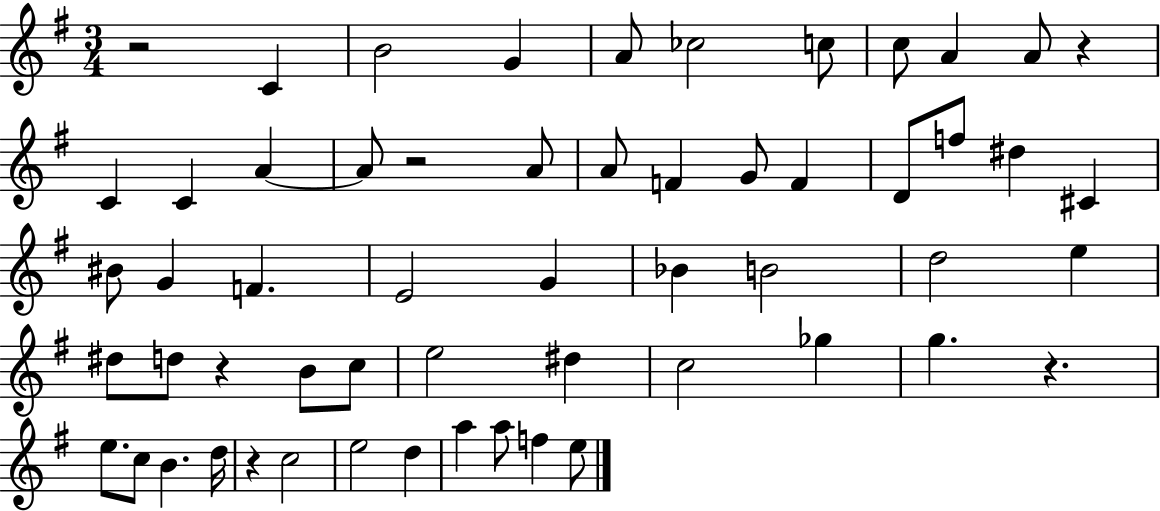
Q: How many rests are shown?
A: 6